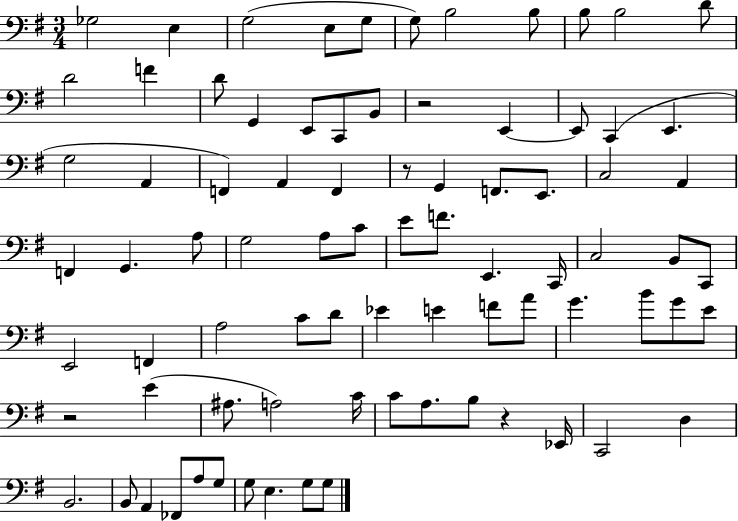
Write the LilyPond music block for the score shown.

{
  \clef bass
  \numericTimeSignature
  \time 3/4
  \key g \major
  ges2 e4 | g2( e8 g8 | g8) b2 b8 | b8 b2 d'8 | \break d'2 f'4 | d'8 g,4 e,8 c,8 b,8 | r2 e,4~ | e,8 c,4( e,4. | \break g2 a,4 | f,4) a,4 f,4 | r8 g,4 f,8. e,8. | c2 a,4 | \break f,4 g,4. a8 | g2 a8 c'8 | e'8 f'8. e,4. c,16 | c2 b,8 c,8 | \break e,2 f,4 | a2 c'8 d'8 | ees'4 e'4 f'8 a'8 | g'4. b'8 g'8 e'8 | \break r2 e'4( | ais8. a2) c'16 | c'8 a8. b8 r4 ees,16 | c,2 d4 | \break b,2. | b,8 a,4 fes,8 a8 g8 | g8 e4. g8 g8 | \bar "|."
}